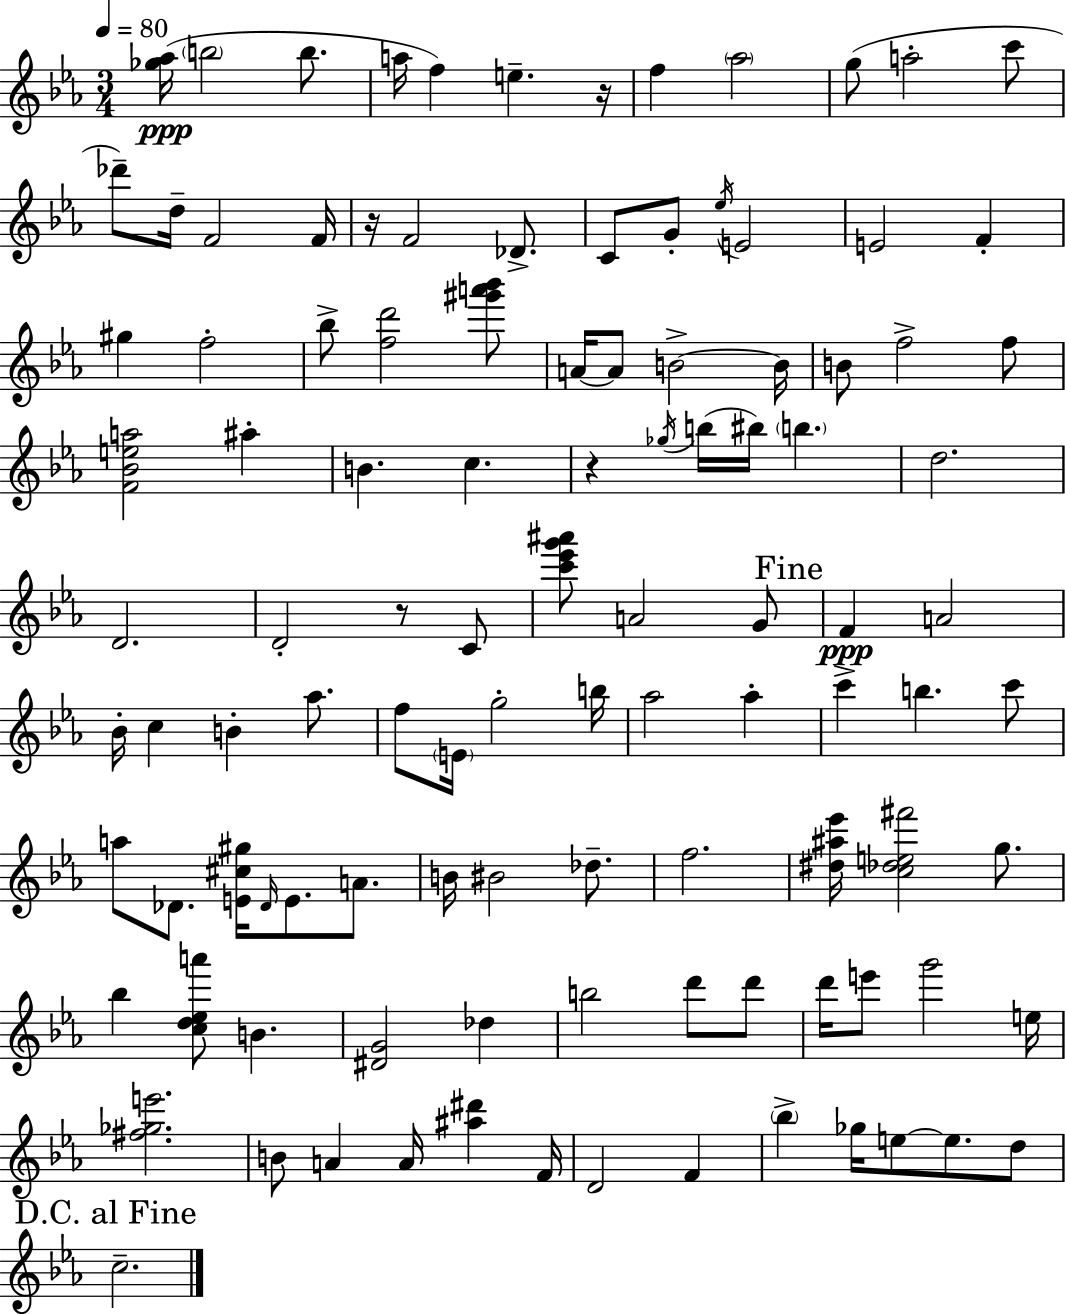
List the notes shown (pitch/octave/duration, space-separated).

[Gb5,Ab5]/s B5/h B5/e. A5/s F5/q E5/q. R/s F5/q Ab5/h G5/e A5/h C6/e Db6/e D5/s F4/h F4/s R/s F4/h Db4/e. C4/e G4/e {Eb5/s} E4/h E4/h F4/q G#5/q F5/h Bb5/e [F5,D6]/h [G#6,A6,Bb6]/e A4/s A4/e B4/h B4/s B4/e F5/h F5/e [F4,Bb4,E5,A5]/h A#5/q B4/q. C5/q. R/q {Gb5/s} B5/s B#5/s B5/q. D5/h. D4/h. D4/h R/e C4/e [C6,Eb6,G6,A#6]/e A4/h G4/e F4/q A4/h Bb4/s C5/q B4/q Ab5/e. F5/e E4/s G5/h B5/s Ab5/h Ab5/q C6/q B5/q. C6/e A5/e Db4/e. [E4,C#5,G#5]/s {Db4/s} E4/e. A4/e. B4/s B#4/h Db5/e. F5/h. [D#5,A#5,Eb6]/s [C5,Db5,E5,F#6]/h G5/e. Bb5/q [C5,D5,Eb5,A6]/e B4/q. [D#4,G4]/h Db5/q B5/h D6/e D6/e D6/s E6/e G6/h E5/s [F#5,Gb5,E6]/h. B4/e A4/q A4/s [A#5,D#6]/q F4/s D4/h F4/q Bb5/q Gb5/s E5/e E5/e. D5/e C5/h.